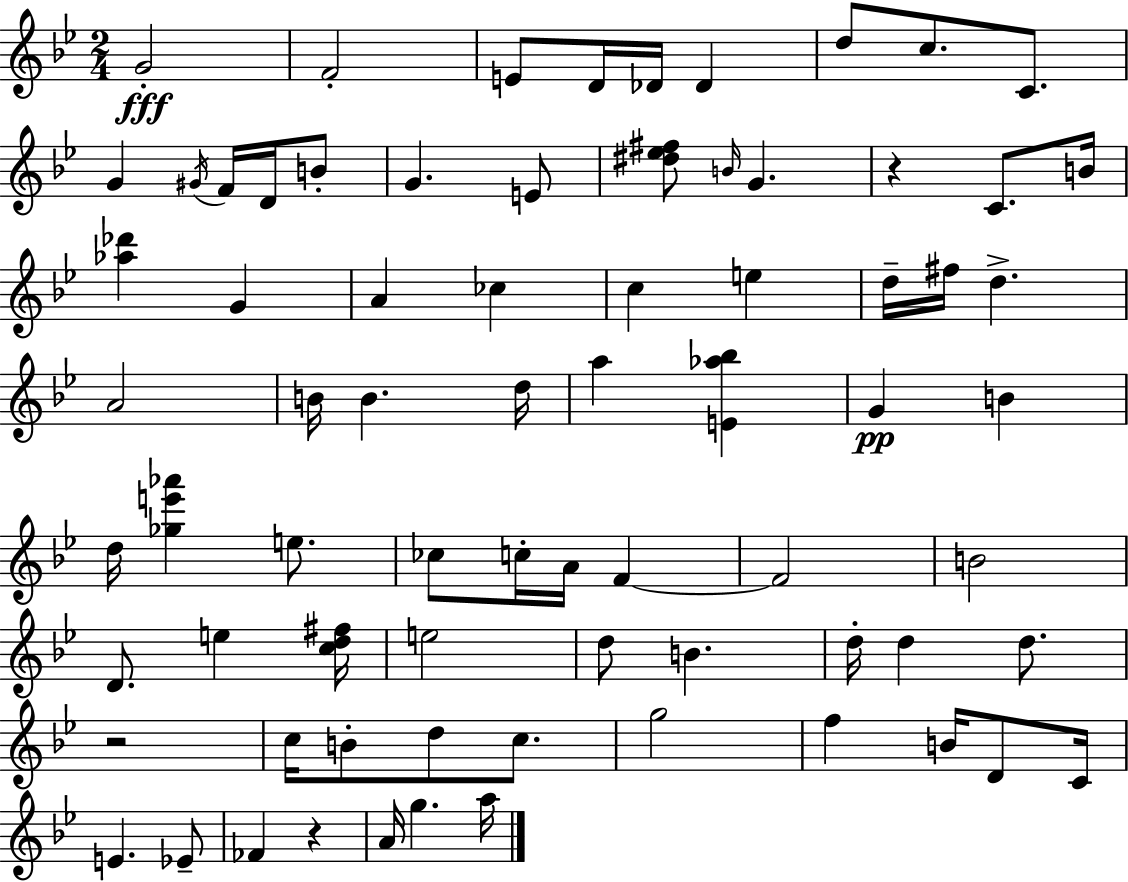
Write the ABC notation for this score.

X:1
T:
M:2/4
L:1/8
K:Gm
!fff!.G4 | .F4 | =E D/2 _D/2 _D2 | d c3/2 C3/2 |
G2 {/^G/2} F/2 D/2 .=B | G3 =E | [^de^f] {=B/2} G3 | z2 C3/2 =B/2 |
[_a_d']2 G2 | A2 _c2 | c2 =e2 | !tenuto!d/2 ^f/2 !accent!d3 |
A4 | =B/2 =B3 d/2 | a2 [=E_ab]2 | !pp!G2 =B2 |
d/2 [_g=e'_a']2 =e3/2 | _c .=c/2 A/2 F2- | F4 | =B4 |
D3/2 =e2 [cd^f]/2 | =e4 | d =B3 | .d/2 d2 d3/2 |
z4 | c/2 .=B d c3/2 | g4 | f2 =B/2 D C/2 |
=E3 !tenuto!_E | _F2 z2 | A/2 g3 a/2 |]